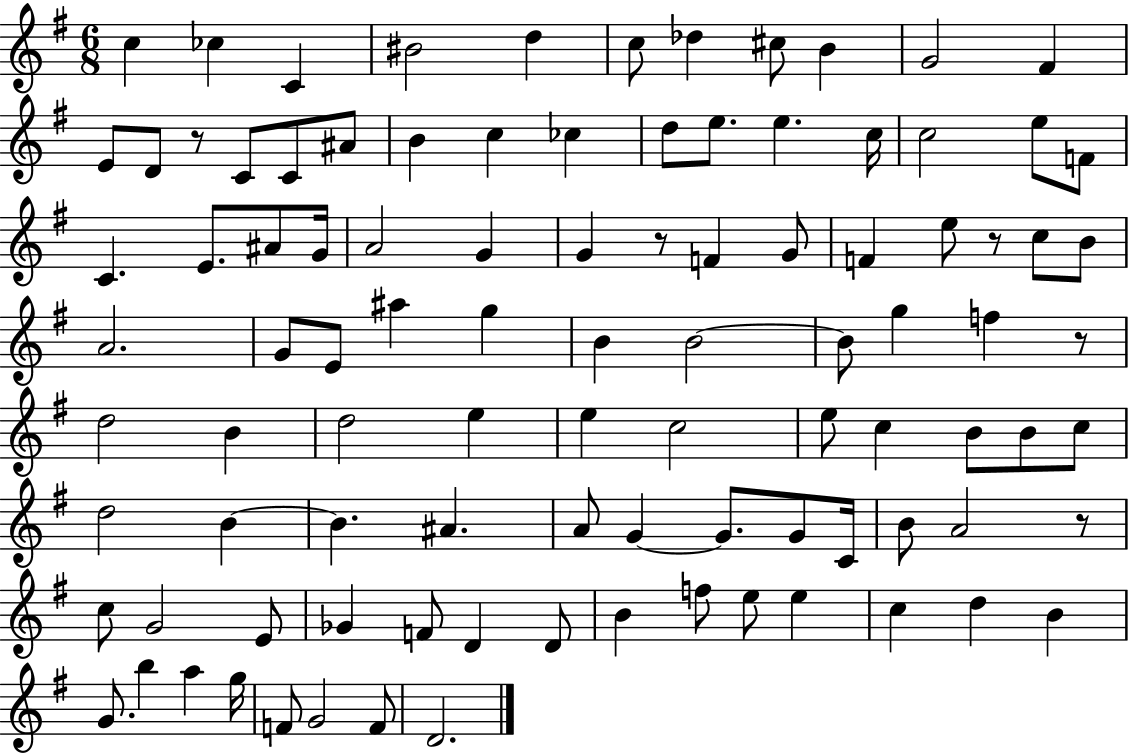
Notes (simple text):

C5/q Cb5/q C4/q B#4/h D5/q C5/e Db5/q C#5/e B4/q G4/h F#4/q E4/e D4/e R/e C4/e C4/e A#4/e B4/q C5/q Cb5/q D5/e E5/e. E5/q. C5/s C5/h E5/e F4/e C4/q. E4/e. A#4/e G4/s A4/h G4/q G4/q R/e F4/q G4/e F4/q E5/e R/e C5/e B4/e A4/h. G4/e E4/e A#5/q G5/q B4/q B4/h B4/e G5/q F5/q R/e D5/h B4/q D5/h E5/q E5/q C5/h E5/e C5/q B4/e B4/e C5/e D5/h B4/q B4/q. A#4/q. A4/e G4/q G4/e. G4/e C4/s B4/e A4/h R/e C5/e G4/h E4/e Gb4/q F4/e D4/q D4/e B4/q F5/e E5/e E5/q C5/q D5/q B4/q G4/e. B5/q A5/q G5/s F4/e G4/h F4/e D4/h.